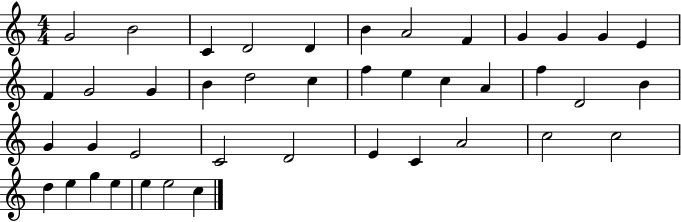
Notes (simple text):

G4/h B4/h C4/q D4/h D4/q B4/q A4/h F4/q G4/q G4/q G4/q E4/q F4/q G4/h G4/q B4/q D5/h C5/q F5/q E5/q C5/q A4/q F5/q D4/h B4/q G4/q G4/q E4/h C4/h D4/h E4/q C4/q A4/h C5/h C5/h D5/q E5/q G5/q E5/q E5/q E5/h C5/q